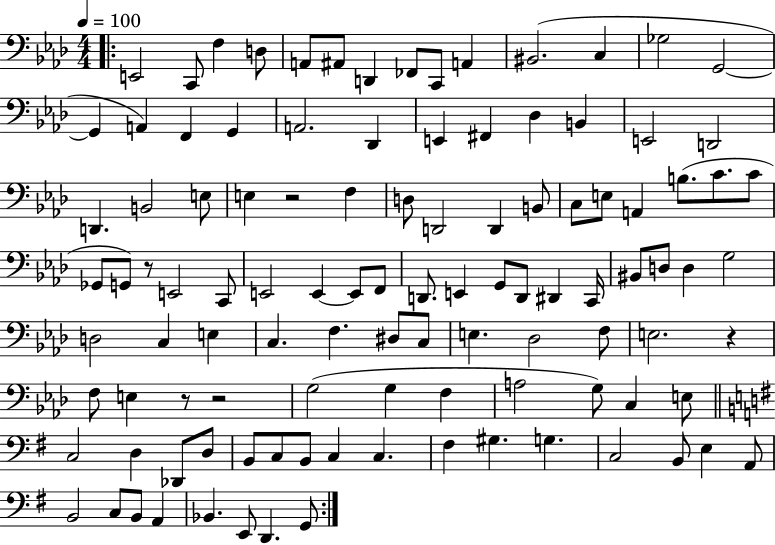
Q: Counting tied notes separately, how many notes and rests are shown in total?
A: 108